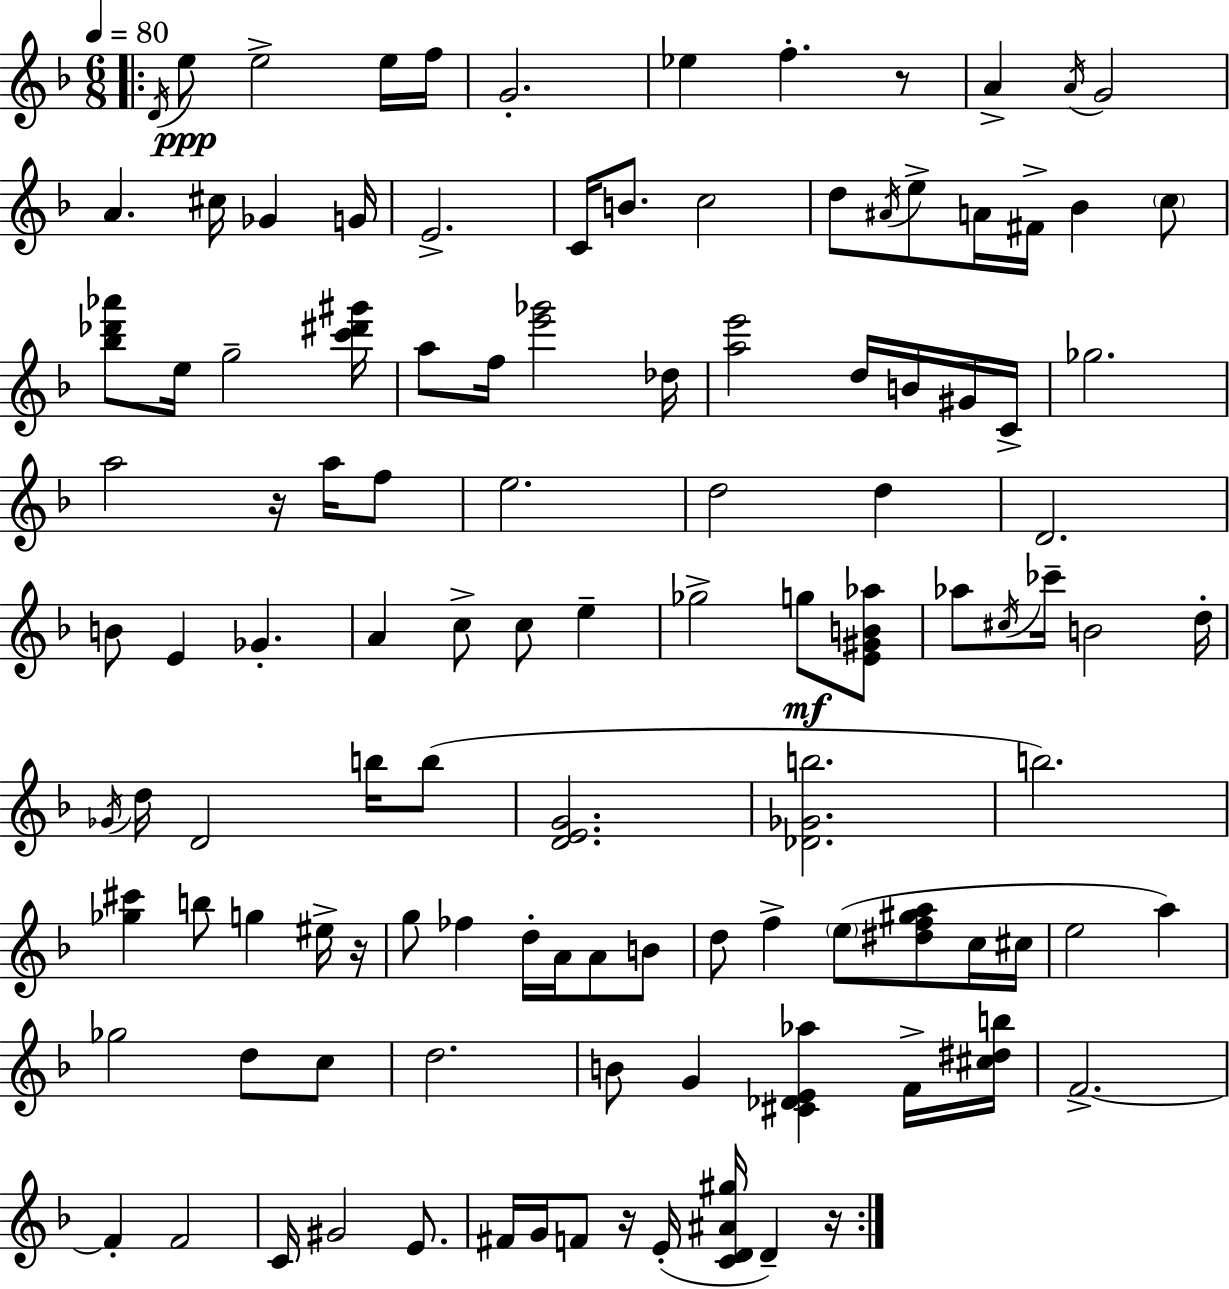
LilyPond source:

{
  \clef treble
  \numericTimeSignature
  \time 6/8
  \key f \major
  \tempo 4 = 80
  \repeat volta 2 { \bar ".|:" \acciaccatura { d'16 }\ppp e''8 e''2-> e''16 f''16 | g'2.-. | ees''4 f''4.-. r8 | a'4-> \acciaccatura { a'16 } g'2 | \break a'4. cis''16 ges'4 g'16 | e'2.-> | c'16 b'8. c''2 | d''8 \acciaccatura { ais'16 } e''8-> a'16 fis'16-> bes'4 \parenthesize c''8 | \break <bes'' des''' aes'''>8 e''16 g''2-- <c''' dis''' gis'''>16 | a''8 f''16 <e''' ges'''>2 des''16 | <a'' e'''>2 d''16 b'16 gis'16 c'16-> | ges''2. | \break a''2 r16 a''16 f''8 | e''2. | d''2 d''4 | d'2. | \break b'8 e'4 ges'4.-. | a'4 c''8-> c''8 e''4-- | ges''2-> g''8\mf <e' gis' b' aes''>8 | aes''8 \acciaccatura { cis''16 } ces'''16-- b'2 d''16-. | \break \acciaccatura { ges'16 } d''16 d'2 b''16 b''8( | <d' e' g'>2. | <des' ges' b''>2. | b''2.) | \break <ges'' cis'''>4 b''8 g''4 eis''16-> r16 | g''8 fes''4 d''16-. a'16 a'8 b'8 | d''8 f''4-> \parenthesize e''8( <dis'' f'' gis'' a''>8 c''16 cis''16 | e''2 a''4) | \break ges''2 d''8 c''8 | d''2. | b'8 g'4 <cis' des' e' aes''>4 f'16-> <cis'' dis'' b''>16 | f'2.->~ | \break f'4-. f'2 | c'16 gis'2 e'8. | fis'16 g'16 f'8 r16 e'16-.( <c' d' ais' gis''>16 d'4--) r16 | }
}